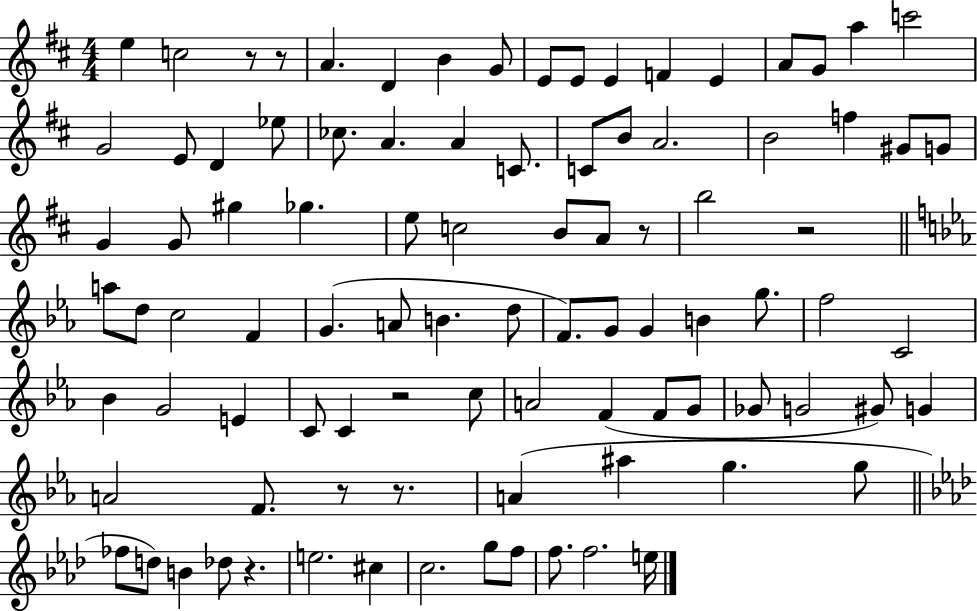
{
  \clef treble
  \numericTimeSignature
  \time 4/4
  \key d \major
  e''4 c''2 r8 r8 | a'4. d'4 b'4 g'8 | e'8 e'8 e'4 f'4 e'4 | a'8 g'8 a''4 c'''2 | \break g'2 e'8 d'4 ees''8 | ces''8. a'4. a'4 c'8. | c'8 b'8 a'2. | b'2 f''4 gis'8 g'8 | \break g'4 g'8 gis''4 ges''4. | e''8 c''2 b'8 a'8 r8 | b''2 r2 | \bar "||" \break \key ees \major a''8 d''8 c''2 f'4 | g'4.( a'8 b'4. d''8 | f'8.) g'8 g'4 b'4 g''8. | f''2 c'2 | \break bes'4 g'2 e'4 | c'8 c'4 r2 c''8 | a'2 f'4( f'8 g'8 | ges'8 g'2 gis'8) g'4 | \break a'2 f'8. r8 r8. | a'4( ais''4 g''4. g''8 | \bar "||" \break \key f \minor fes''8 d''8) b'4 des''8 r4. | e''2. cis''4 | c''2. g''8 f''8 | f''8. f''2. e''16 | \break \bar "|."
}